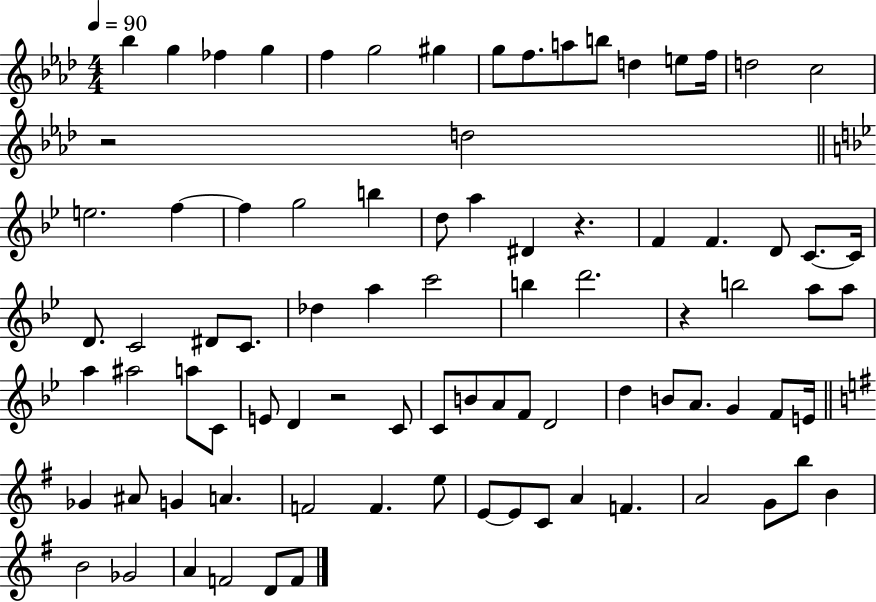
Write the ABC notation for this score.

X:1
T:
M:4/4
L:1/8
Q:1/4=90
K:Ab
b2 g2 _f2 g2 | f2 g4 ^g2 | g f3/2 =a =b =d2 =e f/2 | =d4 c4 |
z4 =d4 ||
K:Bb
=e6 f2- | f2 g4 =b2 | d a2 ^D2 z3 | F2 F3 D C3/2- C/2 |
D3/2 C4 ^D C3/2 | _d2 a2 c'4 | =b2 d'6 | z2 =b4 a a |
a2 ^a4 =a C | =E D2 z4 C | C =B A F D4 | d2 =B A3/2 G2 F =E/2 ||
K:G
_G2 ^A =G2 =A3 | =F4 =F3 e | E- E C A2 =F3 | A4 G b B2 |
B4 _G4 | A2 =F4 D =F |]